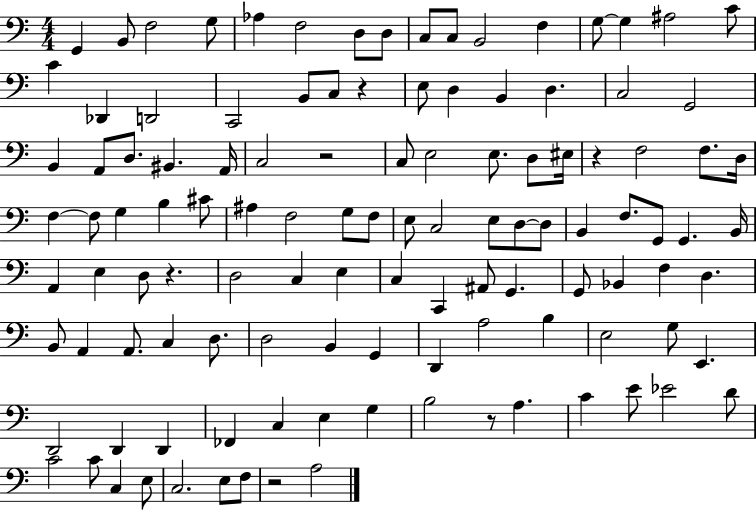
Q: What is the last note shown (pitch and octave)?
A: A3